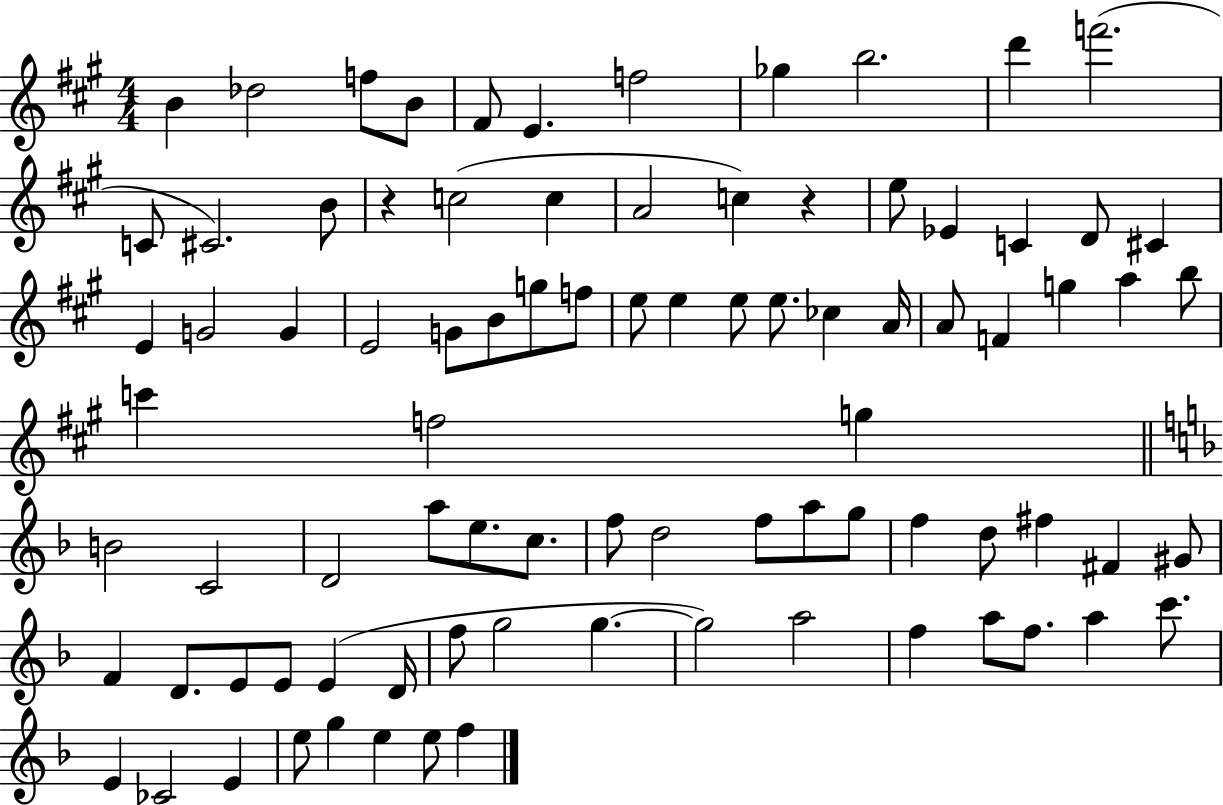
X:1
T:
M:4/4
L:1/8
K:A
B2 _d4 =f B | F E3 =f4 | _g2 b6 | d'2 (=f'6 |
=C ^C6) B | z2 (=c4 =c2 | A4 =c2) z2 | e _E2 =C2 D ^C2 |
E2 =G4 =G2 | E4 =G B =g =f | e e2 e e3/2 _c2 A/2 | A =F2 =g2 a2 b |
=c'2 =f4 =g2 ||
K:F
=B4 C4 | D4 a e3/2 c3/2 | f d4 f a g | f2 d ^f2 ^F2 ^G |
F2 D3/2 E E (E2 D/2 | f g4 g3- | g4) a4 | f2 a f3/2 a2 c'3/2 |
E2 _C4 E2 | e g2 e2 e f2 |]